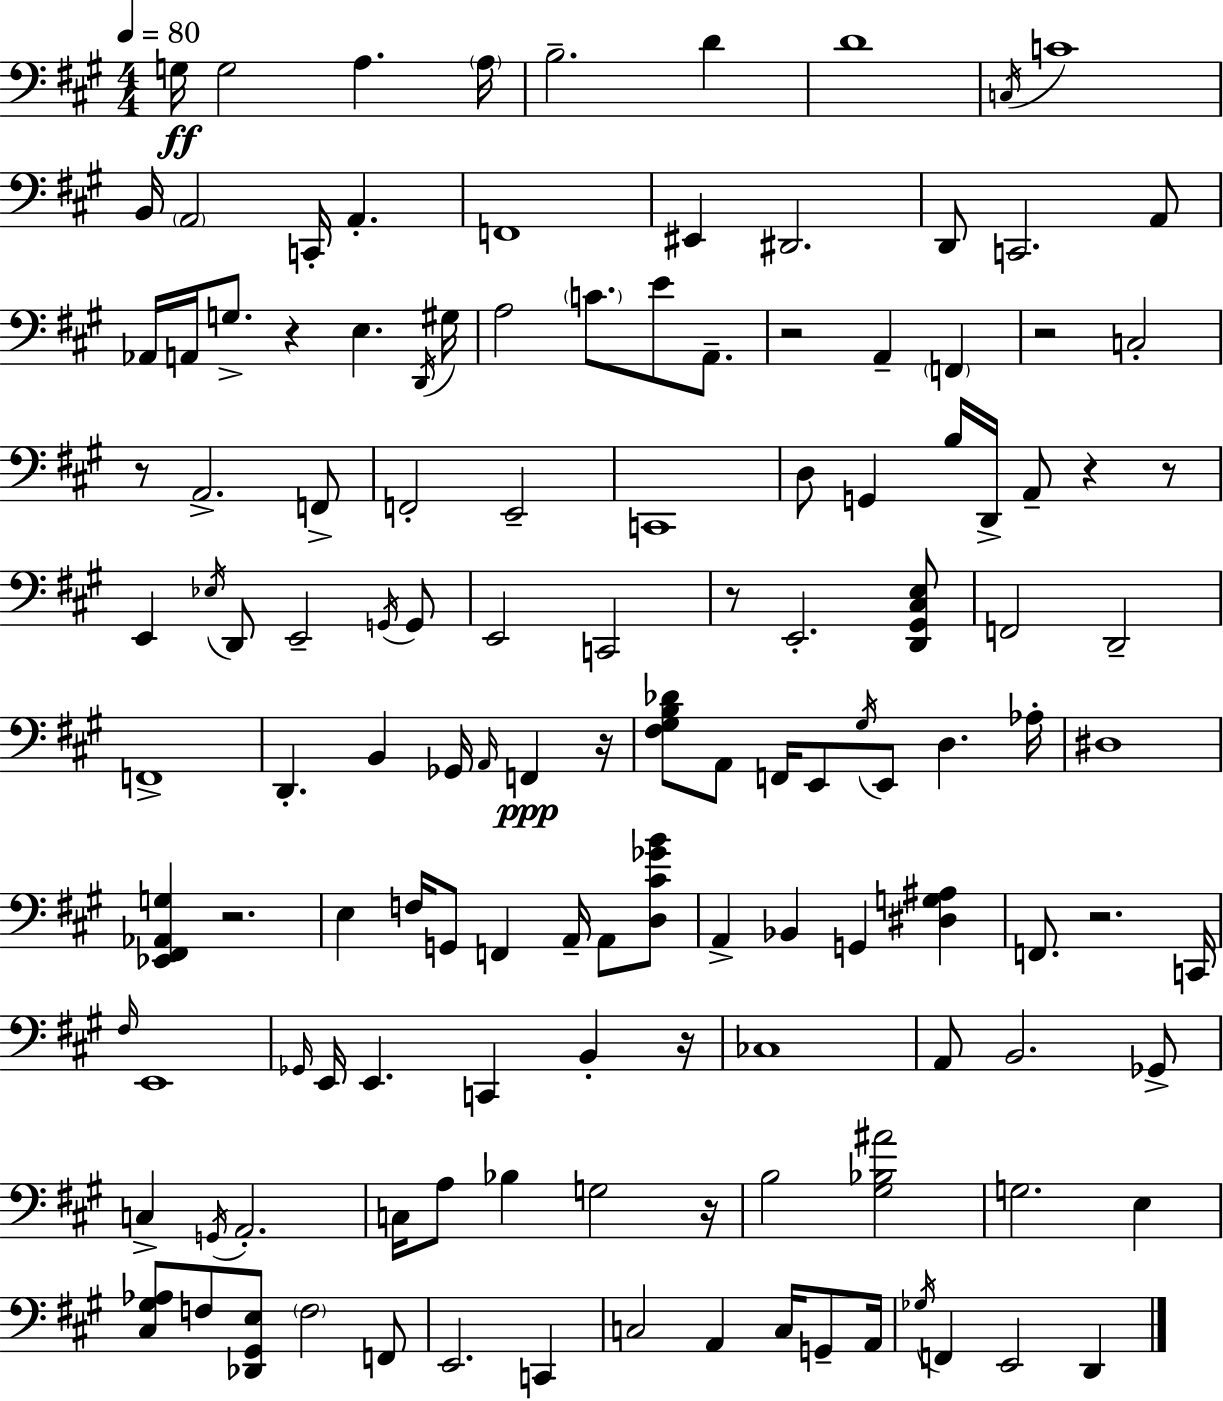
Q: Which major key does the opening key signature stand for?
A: A major